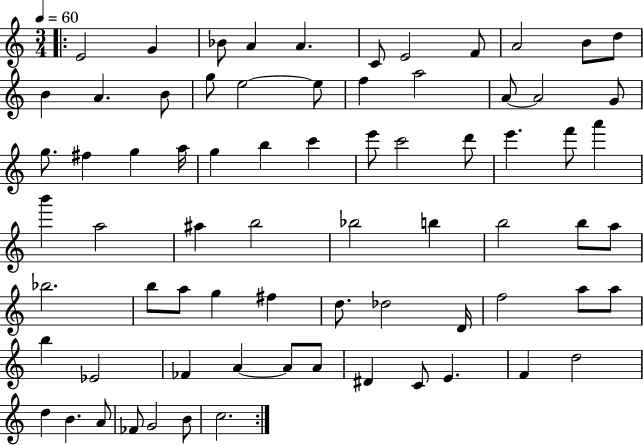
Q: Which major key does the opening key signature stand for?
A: C major